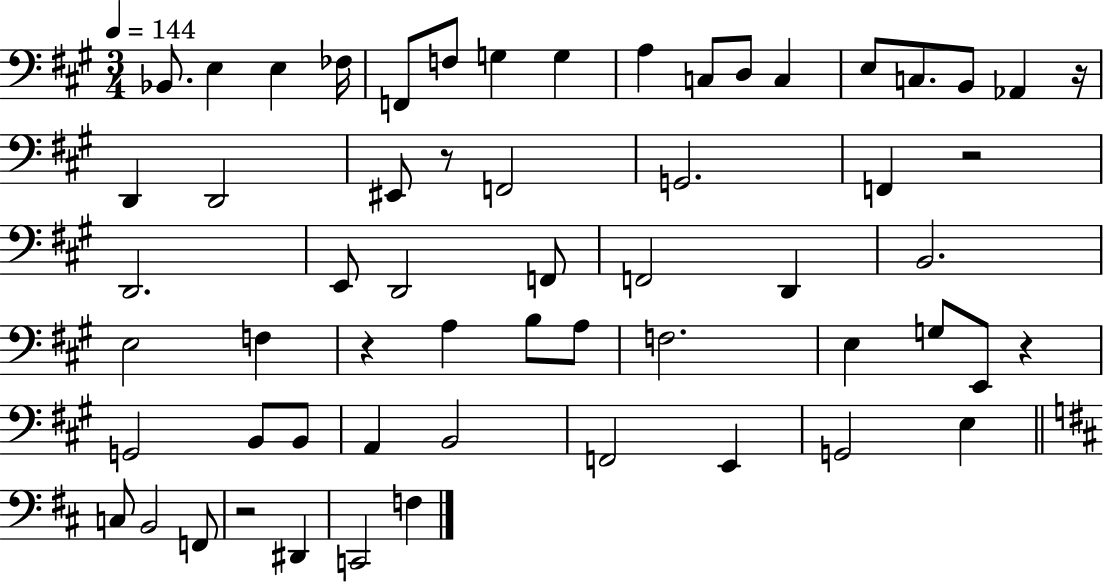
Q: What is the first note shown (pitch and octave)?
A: Bb2